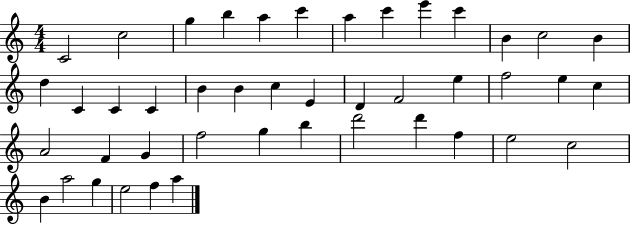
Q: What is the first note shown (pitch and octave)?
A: C4